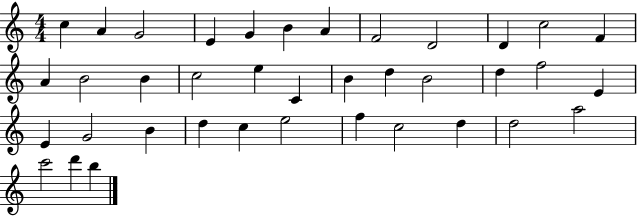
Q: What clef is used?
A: treble